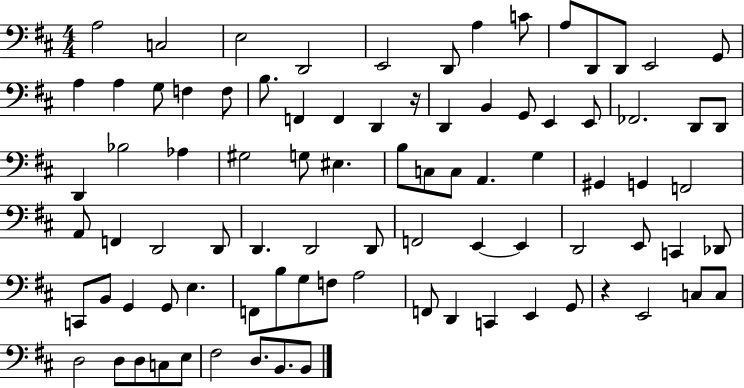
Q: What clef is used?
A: bass